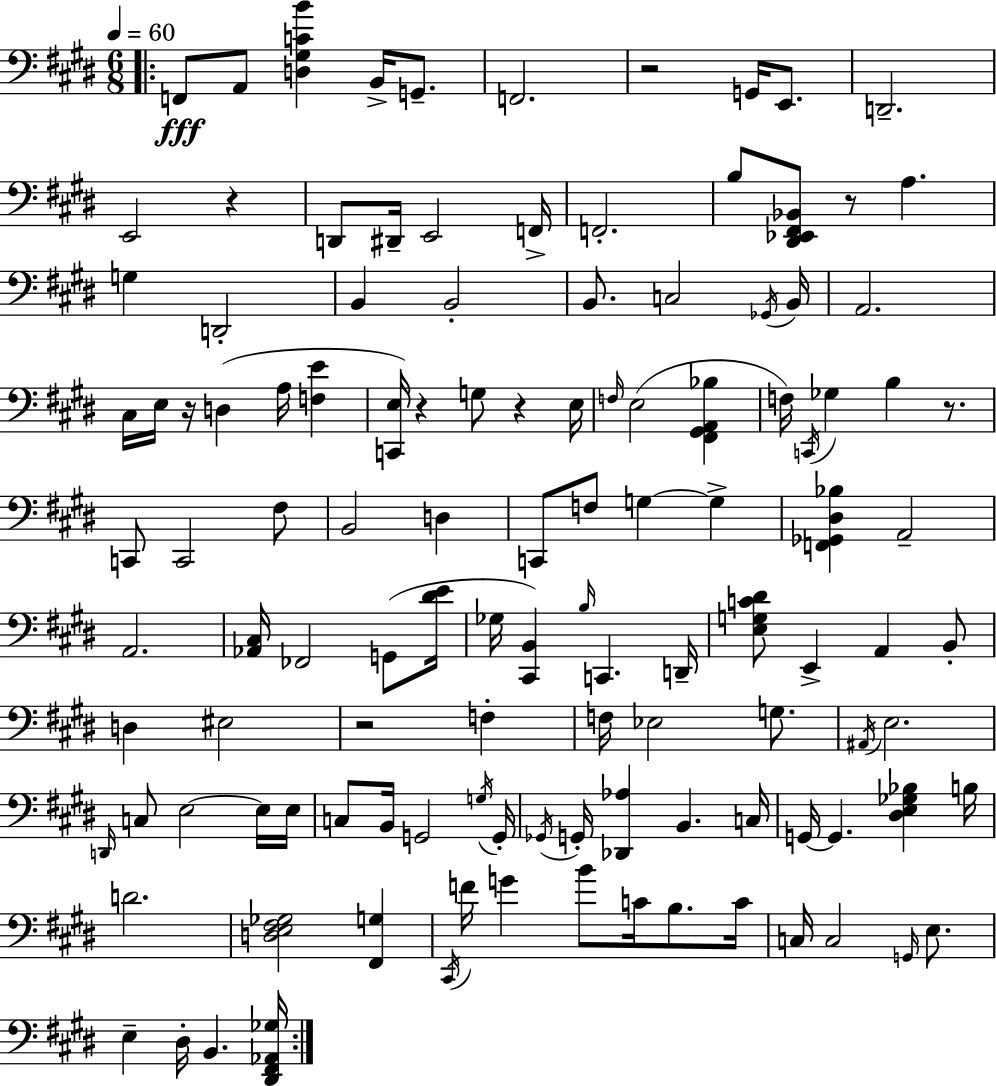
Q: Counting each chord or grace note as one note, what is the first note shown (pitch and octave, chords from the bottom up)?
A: F2